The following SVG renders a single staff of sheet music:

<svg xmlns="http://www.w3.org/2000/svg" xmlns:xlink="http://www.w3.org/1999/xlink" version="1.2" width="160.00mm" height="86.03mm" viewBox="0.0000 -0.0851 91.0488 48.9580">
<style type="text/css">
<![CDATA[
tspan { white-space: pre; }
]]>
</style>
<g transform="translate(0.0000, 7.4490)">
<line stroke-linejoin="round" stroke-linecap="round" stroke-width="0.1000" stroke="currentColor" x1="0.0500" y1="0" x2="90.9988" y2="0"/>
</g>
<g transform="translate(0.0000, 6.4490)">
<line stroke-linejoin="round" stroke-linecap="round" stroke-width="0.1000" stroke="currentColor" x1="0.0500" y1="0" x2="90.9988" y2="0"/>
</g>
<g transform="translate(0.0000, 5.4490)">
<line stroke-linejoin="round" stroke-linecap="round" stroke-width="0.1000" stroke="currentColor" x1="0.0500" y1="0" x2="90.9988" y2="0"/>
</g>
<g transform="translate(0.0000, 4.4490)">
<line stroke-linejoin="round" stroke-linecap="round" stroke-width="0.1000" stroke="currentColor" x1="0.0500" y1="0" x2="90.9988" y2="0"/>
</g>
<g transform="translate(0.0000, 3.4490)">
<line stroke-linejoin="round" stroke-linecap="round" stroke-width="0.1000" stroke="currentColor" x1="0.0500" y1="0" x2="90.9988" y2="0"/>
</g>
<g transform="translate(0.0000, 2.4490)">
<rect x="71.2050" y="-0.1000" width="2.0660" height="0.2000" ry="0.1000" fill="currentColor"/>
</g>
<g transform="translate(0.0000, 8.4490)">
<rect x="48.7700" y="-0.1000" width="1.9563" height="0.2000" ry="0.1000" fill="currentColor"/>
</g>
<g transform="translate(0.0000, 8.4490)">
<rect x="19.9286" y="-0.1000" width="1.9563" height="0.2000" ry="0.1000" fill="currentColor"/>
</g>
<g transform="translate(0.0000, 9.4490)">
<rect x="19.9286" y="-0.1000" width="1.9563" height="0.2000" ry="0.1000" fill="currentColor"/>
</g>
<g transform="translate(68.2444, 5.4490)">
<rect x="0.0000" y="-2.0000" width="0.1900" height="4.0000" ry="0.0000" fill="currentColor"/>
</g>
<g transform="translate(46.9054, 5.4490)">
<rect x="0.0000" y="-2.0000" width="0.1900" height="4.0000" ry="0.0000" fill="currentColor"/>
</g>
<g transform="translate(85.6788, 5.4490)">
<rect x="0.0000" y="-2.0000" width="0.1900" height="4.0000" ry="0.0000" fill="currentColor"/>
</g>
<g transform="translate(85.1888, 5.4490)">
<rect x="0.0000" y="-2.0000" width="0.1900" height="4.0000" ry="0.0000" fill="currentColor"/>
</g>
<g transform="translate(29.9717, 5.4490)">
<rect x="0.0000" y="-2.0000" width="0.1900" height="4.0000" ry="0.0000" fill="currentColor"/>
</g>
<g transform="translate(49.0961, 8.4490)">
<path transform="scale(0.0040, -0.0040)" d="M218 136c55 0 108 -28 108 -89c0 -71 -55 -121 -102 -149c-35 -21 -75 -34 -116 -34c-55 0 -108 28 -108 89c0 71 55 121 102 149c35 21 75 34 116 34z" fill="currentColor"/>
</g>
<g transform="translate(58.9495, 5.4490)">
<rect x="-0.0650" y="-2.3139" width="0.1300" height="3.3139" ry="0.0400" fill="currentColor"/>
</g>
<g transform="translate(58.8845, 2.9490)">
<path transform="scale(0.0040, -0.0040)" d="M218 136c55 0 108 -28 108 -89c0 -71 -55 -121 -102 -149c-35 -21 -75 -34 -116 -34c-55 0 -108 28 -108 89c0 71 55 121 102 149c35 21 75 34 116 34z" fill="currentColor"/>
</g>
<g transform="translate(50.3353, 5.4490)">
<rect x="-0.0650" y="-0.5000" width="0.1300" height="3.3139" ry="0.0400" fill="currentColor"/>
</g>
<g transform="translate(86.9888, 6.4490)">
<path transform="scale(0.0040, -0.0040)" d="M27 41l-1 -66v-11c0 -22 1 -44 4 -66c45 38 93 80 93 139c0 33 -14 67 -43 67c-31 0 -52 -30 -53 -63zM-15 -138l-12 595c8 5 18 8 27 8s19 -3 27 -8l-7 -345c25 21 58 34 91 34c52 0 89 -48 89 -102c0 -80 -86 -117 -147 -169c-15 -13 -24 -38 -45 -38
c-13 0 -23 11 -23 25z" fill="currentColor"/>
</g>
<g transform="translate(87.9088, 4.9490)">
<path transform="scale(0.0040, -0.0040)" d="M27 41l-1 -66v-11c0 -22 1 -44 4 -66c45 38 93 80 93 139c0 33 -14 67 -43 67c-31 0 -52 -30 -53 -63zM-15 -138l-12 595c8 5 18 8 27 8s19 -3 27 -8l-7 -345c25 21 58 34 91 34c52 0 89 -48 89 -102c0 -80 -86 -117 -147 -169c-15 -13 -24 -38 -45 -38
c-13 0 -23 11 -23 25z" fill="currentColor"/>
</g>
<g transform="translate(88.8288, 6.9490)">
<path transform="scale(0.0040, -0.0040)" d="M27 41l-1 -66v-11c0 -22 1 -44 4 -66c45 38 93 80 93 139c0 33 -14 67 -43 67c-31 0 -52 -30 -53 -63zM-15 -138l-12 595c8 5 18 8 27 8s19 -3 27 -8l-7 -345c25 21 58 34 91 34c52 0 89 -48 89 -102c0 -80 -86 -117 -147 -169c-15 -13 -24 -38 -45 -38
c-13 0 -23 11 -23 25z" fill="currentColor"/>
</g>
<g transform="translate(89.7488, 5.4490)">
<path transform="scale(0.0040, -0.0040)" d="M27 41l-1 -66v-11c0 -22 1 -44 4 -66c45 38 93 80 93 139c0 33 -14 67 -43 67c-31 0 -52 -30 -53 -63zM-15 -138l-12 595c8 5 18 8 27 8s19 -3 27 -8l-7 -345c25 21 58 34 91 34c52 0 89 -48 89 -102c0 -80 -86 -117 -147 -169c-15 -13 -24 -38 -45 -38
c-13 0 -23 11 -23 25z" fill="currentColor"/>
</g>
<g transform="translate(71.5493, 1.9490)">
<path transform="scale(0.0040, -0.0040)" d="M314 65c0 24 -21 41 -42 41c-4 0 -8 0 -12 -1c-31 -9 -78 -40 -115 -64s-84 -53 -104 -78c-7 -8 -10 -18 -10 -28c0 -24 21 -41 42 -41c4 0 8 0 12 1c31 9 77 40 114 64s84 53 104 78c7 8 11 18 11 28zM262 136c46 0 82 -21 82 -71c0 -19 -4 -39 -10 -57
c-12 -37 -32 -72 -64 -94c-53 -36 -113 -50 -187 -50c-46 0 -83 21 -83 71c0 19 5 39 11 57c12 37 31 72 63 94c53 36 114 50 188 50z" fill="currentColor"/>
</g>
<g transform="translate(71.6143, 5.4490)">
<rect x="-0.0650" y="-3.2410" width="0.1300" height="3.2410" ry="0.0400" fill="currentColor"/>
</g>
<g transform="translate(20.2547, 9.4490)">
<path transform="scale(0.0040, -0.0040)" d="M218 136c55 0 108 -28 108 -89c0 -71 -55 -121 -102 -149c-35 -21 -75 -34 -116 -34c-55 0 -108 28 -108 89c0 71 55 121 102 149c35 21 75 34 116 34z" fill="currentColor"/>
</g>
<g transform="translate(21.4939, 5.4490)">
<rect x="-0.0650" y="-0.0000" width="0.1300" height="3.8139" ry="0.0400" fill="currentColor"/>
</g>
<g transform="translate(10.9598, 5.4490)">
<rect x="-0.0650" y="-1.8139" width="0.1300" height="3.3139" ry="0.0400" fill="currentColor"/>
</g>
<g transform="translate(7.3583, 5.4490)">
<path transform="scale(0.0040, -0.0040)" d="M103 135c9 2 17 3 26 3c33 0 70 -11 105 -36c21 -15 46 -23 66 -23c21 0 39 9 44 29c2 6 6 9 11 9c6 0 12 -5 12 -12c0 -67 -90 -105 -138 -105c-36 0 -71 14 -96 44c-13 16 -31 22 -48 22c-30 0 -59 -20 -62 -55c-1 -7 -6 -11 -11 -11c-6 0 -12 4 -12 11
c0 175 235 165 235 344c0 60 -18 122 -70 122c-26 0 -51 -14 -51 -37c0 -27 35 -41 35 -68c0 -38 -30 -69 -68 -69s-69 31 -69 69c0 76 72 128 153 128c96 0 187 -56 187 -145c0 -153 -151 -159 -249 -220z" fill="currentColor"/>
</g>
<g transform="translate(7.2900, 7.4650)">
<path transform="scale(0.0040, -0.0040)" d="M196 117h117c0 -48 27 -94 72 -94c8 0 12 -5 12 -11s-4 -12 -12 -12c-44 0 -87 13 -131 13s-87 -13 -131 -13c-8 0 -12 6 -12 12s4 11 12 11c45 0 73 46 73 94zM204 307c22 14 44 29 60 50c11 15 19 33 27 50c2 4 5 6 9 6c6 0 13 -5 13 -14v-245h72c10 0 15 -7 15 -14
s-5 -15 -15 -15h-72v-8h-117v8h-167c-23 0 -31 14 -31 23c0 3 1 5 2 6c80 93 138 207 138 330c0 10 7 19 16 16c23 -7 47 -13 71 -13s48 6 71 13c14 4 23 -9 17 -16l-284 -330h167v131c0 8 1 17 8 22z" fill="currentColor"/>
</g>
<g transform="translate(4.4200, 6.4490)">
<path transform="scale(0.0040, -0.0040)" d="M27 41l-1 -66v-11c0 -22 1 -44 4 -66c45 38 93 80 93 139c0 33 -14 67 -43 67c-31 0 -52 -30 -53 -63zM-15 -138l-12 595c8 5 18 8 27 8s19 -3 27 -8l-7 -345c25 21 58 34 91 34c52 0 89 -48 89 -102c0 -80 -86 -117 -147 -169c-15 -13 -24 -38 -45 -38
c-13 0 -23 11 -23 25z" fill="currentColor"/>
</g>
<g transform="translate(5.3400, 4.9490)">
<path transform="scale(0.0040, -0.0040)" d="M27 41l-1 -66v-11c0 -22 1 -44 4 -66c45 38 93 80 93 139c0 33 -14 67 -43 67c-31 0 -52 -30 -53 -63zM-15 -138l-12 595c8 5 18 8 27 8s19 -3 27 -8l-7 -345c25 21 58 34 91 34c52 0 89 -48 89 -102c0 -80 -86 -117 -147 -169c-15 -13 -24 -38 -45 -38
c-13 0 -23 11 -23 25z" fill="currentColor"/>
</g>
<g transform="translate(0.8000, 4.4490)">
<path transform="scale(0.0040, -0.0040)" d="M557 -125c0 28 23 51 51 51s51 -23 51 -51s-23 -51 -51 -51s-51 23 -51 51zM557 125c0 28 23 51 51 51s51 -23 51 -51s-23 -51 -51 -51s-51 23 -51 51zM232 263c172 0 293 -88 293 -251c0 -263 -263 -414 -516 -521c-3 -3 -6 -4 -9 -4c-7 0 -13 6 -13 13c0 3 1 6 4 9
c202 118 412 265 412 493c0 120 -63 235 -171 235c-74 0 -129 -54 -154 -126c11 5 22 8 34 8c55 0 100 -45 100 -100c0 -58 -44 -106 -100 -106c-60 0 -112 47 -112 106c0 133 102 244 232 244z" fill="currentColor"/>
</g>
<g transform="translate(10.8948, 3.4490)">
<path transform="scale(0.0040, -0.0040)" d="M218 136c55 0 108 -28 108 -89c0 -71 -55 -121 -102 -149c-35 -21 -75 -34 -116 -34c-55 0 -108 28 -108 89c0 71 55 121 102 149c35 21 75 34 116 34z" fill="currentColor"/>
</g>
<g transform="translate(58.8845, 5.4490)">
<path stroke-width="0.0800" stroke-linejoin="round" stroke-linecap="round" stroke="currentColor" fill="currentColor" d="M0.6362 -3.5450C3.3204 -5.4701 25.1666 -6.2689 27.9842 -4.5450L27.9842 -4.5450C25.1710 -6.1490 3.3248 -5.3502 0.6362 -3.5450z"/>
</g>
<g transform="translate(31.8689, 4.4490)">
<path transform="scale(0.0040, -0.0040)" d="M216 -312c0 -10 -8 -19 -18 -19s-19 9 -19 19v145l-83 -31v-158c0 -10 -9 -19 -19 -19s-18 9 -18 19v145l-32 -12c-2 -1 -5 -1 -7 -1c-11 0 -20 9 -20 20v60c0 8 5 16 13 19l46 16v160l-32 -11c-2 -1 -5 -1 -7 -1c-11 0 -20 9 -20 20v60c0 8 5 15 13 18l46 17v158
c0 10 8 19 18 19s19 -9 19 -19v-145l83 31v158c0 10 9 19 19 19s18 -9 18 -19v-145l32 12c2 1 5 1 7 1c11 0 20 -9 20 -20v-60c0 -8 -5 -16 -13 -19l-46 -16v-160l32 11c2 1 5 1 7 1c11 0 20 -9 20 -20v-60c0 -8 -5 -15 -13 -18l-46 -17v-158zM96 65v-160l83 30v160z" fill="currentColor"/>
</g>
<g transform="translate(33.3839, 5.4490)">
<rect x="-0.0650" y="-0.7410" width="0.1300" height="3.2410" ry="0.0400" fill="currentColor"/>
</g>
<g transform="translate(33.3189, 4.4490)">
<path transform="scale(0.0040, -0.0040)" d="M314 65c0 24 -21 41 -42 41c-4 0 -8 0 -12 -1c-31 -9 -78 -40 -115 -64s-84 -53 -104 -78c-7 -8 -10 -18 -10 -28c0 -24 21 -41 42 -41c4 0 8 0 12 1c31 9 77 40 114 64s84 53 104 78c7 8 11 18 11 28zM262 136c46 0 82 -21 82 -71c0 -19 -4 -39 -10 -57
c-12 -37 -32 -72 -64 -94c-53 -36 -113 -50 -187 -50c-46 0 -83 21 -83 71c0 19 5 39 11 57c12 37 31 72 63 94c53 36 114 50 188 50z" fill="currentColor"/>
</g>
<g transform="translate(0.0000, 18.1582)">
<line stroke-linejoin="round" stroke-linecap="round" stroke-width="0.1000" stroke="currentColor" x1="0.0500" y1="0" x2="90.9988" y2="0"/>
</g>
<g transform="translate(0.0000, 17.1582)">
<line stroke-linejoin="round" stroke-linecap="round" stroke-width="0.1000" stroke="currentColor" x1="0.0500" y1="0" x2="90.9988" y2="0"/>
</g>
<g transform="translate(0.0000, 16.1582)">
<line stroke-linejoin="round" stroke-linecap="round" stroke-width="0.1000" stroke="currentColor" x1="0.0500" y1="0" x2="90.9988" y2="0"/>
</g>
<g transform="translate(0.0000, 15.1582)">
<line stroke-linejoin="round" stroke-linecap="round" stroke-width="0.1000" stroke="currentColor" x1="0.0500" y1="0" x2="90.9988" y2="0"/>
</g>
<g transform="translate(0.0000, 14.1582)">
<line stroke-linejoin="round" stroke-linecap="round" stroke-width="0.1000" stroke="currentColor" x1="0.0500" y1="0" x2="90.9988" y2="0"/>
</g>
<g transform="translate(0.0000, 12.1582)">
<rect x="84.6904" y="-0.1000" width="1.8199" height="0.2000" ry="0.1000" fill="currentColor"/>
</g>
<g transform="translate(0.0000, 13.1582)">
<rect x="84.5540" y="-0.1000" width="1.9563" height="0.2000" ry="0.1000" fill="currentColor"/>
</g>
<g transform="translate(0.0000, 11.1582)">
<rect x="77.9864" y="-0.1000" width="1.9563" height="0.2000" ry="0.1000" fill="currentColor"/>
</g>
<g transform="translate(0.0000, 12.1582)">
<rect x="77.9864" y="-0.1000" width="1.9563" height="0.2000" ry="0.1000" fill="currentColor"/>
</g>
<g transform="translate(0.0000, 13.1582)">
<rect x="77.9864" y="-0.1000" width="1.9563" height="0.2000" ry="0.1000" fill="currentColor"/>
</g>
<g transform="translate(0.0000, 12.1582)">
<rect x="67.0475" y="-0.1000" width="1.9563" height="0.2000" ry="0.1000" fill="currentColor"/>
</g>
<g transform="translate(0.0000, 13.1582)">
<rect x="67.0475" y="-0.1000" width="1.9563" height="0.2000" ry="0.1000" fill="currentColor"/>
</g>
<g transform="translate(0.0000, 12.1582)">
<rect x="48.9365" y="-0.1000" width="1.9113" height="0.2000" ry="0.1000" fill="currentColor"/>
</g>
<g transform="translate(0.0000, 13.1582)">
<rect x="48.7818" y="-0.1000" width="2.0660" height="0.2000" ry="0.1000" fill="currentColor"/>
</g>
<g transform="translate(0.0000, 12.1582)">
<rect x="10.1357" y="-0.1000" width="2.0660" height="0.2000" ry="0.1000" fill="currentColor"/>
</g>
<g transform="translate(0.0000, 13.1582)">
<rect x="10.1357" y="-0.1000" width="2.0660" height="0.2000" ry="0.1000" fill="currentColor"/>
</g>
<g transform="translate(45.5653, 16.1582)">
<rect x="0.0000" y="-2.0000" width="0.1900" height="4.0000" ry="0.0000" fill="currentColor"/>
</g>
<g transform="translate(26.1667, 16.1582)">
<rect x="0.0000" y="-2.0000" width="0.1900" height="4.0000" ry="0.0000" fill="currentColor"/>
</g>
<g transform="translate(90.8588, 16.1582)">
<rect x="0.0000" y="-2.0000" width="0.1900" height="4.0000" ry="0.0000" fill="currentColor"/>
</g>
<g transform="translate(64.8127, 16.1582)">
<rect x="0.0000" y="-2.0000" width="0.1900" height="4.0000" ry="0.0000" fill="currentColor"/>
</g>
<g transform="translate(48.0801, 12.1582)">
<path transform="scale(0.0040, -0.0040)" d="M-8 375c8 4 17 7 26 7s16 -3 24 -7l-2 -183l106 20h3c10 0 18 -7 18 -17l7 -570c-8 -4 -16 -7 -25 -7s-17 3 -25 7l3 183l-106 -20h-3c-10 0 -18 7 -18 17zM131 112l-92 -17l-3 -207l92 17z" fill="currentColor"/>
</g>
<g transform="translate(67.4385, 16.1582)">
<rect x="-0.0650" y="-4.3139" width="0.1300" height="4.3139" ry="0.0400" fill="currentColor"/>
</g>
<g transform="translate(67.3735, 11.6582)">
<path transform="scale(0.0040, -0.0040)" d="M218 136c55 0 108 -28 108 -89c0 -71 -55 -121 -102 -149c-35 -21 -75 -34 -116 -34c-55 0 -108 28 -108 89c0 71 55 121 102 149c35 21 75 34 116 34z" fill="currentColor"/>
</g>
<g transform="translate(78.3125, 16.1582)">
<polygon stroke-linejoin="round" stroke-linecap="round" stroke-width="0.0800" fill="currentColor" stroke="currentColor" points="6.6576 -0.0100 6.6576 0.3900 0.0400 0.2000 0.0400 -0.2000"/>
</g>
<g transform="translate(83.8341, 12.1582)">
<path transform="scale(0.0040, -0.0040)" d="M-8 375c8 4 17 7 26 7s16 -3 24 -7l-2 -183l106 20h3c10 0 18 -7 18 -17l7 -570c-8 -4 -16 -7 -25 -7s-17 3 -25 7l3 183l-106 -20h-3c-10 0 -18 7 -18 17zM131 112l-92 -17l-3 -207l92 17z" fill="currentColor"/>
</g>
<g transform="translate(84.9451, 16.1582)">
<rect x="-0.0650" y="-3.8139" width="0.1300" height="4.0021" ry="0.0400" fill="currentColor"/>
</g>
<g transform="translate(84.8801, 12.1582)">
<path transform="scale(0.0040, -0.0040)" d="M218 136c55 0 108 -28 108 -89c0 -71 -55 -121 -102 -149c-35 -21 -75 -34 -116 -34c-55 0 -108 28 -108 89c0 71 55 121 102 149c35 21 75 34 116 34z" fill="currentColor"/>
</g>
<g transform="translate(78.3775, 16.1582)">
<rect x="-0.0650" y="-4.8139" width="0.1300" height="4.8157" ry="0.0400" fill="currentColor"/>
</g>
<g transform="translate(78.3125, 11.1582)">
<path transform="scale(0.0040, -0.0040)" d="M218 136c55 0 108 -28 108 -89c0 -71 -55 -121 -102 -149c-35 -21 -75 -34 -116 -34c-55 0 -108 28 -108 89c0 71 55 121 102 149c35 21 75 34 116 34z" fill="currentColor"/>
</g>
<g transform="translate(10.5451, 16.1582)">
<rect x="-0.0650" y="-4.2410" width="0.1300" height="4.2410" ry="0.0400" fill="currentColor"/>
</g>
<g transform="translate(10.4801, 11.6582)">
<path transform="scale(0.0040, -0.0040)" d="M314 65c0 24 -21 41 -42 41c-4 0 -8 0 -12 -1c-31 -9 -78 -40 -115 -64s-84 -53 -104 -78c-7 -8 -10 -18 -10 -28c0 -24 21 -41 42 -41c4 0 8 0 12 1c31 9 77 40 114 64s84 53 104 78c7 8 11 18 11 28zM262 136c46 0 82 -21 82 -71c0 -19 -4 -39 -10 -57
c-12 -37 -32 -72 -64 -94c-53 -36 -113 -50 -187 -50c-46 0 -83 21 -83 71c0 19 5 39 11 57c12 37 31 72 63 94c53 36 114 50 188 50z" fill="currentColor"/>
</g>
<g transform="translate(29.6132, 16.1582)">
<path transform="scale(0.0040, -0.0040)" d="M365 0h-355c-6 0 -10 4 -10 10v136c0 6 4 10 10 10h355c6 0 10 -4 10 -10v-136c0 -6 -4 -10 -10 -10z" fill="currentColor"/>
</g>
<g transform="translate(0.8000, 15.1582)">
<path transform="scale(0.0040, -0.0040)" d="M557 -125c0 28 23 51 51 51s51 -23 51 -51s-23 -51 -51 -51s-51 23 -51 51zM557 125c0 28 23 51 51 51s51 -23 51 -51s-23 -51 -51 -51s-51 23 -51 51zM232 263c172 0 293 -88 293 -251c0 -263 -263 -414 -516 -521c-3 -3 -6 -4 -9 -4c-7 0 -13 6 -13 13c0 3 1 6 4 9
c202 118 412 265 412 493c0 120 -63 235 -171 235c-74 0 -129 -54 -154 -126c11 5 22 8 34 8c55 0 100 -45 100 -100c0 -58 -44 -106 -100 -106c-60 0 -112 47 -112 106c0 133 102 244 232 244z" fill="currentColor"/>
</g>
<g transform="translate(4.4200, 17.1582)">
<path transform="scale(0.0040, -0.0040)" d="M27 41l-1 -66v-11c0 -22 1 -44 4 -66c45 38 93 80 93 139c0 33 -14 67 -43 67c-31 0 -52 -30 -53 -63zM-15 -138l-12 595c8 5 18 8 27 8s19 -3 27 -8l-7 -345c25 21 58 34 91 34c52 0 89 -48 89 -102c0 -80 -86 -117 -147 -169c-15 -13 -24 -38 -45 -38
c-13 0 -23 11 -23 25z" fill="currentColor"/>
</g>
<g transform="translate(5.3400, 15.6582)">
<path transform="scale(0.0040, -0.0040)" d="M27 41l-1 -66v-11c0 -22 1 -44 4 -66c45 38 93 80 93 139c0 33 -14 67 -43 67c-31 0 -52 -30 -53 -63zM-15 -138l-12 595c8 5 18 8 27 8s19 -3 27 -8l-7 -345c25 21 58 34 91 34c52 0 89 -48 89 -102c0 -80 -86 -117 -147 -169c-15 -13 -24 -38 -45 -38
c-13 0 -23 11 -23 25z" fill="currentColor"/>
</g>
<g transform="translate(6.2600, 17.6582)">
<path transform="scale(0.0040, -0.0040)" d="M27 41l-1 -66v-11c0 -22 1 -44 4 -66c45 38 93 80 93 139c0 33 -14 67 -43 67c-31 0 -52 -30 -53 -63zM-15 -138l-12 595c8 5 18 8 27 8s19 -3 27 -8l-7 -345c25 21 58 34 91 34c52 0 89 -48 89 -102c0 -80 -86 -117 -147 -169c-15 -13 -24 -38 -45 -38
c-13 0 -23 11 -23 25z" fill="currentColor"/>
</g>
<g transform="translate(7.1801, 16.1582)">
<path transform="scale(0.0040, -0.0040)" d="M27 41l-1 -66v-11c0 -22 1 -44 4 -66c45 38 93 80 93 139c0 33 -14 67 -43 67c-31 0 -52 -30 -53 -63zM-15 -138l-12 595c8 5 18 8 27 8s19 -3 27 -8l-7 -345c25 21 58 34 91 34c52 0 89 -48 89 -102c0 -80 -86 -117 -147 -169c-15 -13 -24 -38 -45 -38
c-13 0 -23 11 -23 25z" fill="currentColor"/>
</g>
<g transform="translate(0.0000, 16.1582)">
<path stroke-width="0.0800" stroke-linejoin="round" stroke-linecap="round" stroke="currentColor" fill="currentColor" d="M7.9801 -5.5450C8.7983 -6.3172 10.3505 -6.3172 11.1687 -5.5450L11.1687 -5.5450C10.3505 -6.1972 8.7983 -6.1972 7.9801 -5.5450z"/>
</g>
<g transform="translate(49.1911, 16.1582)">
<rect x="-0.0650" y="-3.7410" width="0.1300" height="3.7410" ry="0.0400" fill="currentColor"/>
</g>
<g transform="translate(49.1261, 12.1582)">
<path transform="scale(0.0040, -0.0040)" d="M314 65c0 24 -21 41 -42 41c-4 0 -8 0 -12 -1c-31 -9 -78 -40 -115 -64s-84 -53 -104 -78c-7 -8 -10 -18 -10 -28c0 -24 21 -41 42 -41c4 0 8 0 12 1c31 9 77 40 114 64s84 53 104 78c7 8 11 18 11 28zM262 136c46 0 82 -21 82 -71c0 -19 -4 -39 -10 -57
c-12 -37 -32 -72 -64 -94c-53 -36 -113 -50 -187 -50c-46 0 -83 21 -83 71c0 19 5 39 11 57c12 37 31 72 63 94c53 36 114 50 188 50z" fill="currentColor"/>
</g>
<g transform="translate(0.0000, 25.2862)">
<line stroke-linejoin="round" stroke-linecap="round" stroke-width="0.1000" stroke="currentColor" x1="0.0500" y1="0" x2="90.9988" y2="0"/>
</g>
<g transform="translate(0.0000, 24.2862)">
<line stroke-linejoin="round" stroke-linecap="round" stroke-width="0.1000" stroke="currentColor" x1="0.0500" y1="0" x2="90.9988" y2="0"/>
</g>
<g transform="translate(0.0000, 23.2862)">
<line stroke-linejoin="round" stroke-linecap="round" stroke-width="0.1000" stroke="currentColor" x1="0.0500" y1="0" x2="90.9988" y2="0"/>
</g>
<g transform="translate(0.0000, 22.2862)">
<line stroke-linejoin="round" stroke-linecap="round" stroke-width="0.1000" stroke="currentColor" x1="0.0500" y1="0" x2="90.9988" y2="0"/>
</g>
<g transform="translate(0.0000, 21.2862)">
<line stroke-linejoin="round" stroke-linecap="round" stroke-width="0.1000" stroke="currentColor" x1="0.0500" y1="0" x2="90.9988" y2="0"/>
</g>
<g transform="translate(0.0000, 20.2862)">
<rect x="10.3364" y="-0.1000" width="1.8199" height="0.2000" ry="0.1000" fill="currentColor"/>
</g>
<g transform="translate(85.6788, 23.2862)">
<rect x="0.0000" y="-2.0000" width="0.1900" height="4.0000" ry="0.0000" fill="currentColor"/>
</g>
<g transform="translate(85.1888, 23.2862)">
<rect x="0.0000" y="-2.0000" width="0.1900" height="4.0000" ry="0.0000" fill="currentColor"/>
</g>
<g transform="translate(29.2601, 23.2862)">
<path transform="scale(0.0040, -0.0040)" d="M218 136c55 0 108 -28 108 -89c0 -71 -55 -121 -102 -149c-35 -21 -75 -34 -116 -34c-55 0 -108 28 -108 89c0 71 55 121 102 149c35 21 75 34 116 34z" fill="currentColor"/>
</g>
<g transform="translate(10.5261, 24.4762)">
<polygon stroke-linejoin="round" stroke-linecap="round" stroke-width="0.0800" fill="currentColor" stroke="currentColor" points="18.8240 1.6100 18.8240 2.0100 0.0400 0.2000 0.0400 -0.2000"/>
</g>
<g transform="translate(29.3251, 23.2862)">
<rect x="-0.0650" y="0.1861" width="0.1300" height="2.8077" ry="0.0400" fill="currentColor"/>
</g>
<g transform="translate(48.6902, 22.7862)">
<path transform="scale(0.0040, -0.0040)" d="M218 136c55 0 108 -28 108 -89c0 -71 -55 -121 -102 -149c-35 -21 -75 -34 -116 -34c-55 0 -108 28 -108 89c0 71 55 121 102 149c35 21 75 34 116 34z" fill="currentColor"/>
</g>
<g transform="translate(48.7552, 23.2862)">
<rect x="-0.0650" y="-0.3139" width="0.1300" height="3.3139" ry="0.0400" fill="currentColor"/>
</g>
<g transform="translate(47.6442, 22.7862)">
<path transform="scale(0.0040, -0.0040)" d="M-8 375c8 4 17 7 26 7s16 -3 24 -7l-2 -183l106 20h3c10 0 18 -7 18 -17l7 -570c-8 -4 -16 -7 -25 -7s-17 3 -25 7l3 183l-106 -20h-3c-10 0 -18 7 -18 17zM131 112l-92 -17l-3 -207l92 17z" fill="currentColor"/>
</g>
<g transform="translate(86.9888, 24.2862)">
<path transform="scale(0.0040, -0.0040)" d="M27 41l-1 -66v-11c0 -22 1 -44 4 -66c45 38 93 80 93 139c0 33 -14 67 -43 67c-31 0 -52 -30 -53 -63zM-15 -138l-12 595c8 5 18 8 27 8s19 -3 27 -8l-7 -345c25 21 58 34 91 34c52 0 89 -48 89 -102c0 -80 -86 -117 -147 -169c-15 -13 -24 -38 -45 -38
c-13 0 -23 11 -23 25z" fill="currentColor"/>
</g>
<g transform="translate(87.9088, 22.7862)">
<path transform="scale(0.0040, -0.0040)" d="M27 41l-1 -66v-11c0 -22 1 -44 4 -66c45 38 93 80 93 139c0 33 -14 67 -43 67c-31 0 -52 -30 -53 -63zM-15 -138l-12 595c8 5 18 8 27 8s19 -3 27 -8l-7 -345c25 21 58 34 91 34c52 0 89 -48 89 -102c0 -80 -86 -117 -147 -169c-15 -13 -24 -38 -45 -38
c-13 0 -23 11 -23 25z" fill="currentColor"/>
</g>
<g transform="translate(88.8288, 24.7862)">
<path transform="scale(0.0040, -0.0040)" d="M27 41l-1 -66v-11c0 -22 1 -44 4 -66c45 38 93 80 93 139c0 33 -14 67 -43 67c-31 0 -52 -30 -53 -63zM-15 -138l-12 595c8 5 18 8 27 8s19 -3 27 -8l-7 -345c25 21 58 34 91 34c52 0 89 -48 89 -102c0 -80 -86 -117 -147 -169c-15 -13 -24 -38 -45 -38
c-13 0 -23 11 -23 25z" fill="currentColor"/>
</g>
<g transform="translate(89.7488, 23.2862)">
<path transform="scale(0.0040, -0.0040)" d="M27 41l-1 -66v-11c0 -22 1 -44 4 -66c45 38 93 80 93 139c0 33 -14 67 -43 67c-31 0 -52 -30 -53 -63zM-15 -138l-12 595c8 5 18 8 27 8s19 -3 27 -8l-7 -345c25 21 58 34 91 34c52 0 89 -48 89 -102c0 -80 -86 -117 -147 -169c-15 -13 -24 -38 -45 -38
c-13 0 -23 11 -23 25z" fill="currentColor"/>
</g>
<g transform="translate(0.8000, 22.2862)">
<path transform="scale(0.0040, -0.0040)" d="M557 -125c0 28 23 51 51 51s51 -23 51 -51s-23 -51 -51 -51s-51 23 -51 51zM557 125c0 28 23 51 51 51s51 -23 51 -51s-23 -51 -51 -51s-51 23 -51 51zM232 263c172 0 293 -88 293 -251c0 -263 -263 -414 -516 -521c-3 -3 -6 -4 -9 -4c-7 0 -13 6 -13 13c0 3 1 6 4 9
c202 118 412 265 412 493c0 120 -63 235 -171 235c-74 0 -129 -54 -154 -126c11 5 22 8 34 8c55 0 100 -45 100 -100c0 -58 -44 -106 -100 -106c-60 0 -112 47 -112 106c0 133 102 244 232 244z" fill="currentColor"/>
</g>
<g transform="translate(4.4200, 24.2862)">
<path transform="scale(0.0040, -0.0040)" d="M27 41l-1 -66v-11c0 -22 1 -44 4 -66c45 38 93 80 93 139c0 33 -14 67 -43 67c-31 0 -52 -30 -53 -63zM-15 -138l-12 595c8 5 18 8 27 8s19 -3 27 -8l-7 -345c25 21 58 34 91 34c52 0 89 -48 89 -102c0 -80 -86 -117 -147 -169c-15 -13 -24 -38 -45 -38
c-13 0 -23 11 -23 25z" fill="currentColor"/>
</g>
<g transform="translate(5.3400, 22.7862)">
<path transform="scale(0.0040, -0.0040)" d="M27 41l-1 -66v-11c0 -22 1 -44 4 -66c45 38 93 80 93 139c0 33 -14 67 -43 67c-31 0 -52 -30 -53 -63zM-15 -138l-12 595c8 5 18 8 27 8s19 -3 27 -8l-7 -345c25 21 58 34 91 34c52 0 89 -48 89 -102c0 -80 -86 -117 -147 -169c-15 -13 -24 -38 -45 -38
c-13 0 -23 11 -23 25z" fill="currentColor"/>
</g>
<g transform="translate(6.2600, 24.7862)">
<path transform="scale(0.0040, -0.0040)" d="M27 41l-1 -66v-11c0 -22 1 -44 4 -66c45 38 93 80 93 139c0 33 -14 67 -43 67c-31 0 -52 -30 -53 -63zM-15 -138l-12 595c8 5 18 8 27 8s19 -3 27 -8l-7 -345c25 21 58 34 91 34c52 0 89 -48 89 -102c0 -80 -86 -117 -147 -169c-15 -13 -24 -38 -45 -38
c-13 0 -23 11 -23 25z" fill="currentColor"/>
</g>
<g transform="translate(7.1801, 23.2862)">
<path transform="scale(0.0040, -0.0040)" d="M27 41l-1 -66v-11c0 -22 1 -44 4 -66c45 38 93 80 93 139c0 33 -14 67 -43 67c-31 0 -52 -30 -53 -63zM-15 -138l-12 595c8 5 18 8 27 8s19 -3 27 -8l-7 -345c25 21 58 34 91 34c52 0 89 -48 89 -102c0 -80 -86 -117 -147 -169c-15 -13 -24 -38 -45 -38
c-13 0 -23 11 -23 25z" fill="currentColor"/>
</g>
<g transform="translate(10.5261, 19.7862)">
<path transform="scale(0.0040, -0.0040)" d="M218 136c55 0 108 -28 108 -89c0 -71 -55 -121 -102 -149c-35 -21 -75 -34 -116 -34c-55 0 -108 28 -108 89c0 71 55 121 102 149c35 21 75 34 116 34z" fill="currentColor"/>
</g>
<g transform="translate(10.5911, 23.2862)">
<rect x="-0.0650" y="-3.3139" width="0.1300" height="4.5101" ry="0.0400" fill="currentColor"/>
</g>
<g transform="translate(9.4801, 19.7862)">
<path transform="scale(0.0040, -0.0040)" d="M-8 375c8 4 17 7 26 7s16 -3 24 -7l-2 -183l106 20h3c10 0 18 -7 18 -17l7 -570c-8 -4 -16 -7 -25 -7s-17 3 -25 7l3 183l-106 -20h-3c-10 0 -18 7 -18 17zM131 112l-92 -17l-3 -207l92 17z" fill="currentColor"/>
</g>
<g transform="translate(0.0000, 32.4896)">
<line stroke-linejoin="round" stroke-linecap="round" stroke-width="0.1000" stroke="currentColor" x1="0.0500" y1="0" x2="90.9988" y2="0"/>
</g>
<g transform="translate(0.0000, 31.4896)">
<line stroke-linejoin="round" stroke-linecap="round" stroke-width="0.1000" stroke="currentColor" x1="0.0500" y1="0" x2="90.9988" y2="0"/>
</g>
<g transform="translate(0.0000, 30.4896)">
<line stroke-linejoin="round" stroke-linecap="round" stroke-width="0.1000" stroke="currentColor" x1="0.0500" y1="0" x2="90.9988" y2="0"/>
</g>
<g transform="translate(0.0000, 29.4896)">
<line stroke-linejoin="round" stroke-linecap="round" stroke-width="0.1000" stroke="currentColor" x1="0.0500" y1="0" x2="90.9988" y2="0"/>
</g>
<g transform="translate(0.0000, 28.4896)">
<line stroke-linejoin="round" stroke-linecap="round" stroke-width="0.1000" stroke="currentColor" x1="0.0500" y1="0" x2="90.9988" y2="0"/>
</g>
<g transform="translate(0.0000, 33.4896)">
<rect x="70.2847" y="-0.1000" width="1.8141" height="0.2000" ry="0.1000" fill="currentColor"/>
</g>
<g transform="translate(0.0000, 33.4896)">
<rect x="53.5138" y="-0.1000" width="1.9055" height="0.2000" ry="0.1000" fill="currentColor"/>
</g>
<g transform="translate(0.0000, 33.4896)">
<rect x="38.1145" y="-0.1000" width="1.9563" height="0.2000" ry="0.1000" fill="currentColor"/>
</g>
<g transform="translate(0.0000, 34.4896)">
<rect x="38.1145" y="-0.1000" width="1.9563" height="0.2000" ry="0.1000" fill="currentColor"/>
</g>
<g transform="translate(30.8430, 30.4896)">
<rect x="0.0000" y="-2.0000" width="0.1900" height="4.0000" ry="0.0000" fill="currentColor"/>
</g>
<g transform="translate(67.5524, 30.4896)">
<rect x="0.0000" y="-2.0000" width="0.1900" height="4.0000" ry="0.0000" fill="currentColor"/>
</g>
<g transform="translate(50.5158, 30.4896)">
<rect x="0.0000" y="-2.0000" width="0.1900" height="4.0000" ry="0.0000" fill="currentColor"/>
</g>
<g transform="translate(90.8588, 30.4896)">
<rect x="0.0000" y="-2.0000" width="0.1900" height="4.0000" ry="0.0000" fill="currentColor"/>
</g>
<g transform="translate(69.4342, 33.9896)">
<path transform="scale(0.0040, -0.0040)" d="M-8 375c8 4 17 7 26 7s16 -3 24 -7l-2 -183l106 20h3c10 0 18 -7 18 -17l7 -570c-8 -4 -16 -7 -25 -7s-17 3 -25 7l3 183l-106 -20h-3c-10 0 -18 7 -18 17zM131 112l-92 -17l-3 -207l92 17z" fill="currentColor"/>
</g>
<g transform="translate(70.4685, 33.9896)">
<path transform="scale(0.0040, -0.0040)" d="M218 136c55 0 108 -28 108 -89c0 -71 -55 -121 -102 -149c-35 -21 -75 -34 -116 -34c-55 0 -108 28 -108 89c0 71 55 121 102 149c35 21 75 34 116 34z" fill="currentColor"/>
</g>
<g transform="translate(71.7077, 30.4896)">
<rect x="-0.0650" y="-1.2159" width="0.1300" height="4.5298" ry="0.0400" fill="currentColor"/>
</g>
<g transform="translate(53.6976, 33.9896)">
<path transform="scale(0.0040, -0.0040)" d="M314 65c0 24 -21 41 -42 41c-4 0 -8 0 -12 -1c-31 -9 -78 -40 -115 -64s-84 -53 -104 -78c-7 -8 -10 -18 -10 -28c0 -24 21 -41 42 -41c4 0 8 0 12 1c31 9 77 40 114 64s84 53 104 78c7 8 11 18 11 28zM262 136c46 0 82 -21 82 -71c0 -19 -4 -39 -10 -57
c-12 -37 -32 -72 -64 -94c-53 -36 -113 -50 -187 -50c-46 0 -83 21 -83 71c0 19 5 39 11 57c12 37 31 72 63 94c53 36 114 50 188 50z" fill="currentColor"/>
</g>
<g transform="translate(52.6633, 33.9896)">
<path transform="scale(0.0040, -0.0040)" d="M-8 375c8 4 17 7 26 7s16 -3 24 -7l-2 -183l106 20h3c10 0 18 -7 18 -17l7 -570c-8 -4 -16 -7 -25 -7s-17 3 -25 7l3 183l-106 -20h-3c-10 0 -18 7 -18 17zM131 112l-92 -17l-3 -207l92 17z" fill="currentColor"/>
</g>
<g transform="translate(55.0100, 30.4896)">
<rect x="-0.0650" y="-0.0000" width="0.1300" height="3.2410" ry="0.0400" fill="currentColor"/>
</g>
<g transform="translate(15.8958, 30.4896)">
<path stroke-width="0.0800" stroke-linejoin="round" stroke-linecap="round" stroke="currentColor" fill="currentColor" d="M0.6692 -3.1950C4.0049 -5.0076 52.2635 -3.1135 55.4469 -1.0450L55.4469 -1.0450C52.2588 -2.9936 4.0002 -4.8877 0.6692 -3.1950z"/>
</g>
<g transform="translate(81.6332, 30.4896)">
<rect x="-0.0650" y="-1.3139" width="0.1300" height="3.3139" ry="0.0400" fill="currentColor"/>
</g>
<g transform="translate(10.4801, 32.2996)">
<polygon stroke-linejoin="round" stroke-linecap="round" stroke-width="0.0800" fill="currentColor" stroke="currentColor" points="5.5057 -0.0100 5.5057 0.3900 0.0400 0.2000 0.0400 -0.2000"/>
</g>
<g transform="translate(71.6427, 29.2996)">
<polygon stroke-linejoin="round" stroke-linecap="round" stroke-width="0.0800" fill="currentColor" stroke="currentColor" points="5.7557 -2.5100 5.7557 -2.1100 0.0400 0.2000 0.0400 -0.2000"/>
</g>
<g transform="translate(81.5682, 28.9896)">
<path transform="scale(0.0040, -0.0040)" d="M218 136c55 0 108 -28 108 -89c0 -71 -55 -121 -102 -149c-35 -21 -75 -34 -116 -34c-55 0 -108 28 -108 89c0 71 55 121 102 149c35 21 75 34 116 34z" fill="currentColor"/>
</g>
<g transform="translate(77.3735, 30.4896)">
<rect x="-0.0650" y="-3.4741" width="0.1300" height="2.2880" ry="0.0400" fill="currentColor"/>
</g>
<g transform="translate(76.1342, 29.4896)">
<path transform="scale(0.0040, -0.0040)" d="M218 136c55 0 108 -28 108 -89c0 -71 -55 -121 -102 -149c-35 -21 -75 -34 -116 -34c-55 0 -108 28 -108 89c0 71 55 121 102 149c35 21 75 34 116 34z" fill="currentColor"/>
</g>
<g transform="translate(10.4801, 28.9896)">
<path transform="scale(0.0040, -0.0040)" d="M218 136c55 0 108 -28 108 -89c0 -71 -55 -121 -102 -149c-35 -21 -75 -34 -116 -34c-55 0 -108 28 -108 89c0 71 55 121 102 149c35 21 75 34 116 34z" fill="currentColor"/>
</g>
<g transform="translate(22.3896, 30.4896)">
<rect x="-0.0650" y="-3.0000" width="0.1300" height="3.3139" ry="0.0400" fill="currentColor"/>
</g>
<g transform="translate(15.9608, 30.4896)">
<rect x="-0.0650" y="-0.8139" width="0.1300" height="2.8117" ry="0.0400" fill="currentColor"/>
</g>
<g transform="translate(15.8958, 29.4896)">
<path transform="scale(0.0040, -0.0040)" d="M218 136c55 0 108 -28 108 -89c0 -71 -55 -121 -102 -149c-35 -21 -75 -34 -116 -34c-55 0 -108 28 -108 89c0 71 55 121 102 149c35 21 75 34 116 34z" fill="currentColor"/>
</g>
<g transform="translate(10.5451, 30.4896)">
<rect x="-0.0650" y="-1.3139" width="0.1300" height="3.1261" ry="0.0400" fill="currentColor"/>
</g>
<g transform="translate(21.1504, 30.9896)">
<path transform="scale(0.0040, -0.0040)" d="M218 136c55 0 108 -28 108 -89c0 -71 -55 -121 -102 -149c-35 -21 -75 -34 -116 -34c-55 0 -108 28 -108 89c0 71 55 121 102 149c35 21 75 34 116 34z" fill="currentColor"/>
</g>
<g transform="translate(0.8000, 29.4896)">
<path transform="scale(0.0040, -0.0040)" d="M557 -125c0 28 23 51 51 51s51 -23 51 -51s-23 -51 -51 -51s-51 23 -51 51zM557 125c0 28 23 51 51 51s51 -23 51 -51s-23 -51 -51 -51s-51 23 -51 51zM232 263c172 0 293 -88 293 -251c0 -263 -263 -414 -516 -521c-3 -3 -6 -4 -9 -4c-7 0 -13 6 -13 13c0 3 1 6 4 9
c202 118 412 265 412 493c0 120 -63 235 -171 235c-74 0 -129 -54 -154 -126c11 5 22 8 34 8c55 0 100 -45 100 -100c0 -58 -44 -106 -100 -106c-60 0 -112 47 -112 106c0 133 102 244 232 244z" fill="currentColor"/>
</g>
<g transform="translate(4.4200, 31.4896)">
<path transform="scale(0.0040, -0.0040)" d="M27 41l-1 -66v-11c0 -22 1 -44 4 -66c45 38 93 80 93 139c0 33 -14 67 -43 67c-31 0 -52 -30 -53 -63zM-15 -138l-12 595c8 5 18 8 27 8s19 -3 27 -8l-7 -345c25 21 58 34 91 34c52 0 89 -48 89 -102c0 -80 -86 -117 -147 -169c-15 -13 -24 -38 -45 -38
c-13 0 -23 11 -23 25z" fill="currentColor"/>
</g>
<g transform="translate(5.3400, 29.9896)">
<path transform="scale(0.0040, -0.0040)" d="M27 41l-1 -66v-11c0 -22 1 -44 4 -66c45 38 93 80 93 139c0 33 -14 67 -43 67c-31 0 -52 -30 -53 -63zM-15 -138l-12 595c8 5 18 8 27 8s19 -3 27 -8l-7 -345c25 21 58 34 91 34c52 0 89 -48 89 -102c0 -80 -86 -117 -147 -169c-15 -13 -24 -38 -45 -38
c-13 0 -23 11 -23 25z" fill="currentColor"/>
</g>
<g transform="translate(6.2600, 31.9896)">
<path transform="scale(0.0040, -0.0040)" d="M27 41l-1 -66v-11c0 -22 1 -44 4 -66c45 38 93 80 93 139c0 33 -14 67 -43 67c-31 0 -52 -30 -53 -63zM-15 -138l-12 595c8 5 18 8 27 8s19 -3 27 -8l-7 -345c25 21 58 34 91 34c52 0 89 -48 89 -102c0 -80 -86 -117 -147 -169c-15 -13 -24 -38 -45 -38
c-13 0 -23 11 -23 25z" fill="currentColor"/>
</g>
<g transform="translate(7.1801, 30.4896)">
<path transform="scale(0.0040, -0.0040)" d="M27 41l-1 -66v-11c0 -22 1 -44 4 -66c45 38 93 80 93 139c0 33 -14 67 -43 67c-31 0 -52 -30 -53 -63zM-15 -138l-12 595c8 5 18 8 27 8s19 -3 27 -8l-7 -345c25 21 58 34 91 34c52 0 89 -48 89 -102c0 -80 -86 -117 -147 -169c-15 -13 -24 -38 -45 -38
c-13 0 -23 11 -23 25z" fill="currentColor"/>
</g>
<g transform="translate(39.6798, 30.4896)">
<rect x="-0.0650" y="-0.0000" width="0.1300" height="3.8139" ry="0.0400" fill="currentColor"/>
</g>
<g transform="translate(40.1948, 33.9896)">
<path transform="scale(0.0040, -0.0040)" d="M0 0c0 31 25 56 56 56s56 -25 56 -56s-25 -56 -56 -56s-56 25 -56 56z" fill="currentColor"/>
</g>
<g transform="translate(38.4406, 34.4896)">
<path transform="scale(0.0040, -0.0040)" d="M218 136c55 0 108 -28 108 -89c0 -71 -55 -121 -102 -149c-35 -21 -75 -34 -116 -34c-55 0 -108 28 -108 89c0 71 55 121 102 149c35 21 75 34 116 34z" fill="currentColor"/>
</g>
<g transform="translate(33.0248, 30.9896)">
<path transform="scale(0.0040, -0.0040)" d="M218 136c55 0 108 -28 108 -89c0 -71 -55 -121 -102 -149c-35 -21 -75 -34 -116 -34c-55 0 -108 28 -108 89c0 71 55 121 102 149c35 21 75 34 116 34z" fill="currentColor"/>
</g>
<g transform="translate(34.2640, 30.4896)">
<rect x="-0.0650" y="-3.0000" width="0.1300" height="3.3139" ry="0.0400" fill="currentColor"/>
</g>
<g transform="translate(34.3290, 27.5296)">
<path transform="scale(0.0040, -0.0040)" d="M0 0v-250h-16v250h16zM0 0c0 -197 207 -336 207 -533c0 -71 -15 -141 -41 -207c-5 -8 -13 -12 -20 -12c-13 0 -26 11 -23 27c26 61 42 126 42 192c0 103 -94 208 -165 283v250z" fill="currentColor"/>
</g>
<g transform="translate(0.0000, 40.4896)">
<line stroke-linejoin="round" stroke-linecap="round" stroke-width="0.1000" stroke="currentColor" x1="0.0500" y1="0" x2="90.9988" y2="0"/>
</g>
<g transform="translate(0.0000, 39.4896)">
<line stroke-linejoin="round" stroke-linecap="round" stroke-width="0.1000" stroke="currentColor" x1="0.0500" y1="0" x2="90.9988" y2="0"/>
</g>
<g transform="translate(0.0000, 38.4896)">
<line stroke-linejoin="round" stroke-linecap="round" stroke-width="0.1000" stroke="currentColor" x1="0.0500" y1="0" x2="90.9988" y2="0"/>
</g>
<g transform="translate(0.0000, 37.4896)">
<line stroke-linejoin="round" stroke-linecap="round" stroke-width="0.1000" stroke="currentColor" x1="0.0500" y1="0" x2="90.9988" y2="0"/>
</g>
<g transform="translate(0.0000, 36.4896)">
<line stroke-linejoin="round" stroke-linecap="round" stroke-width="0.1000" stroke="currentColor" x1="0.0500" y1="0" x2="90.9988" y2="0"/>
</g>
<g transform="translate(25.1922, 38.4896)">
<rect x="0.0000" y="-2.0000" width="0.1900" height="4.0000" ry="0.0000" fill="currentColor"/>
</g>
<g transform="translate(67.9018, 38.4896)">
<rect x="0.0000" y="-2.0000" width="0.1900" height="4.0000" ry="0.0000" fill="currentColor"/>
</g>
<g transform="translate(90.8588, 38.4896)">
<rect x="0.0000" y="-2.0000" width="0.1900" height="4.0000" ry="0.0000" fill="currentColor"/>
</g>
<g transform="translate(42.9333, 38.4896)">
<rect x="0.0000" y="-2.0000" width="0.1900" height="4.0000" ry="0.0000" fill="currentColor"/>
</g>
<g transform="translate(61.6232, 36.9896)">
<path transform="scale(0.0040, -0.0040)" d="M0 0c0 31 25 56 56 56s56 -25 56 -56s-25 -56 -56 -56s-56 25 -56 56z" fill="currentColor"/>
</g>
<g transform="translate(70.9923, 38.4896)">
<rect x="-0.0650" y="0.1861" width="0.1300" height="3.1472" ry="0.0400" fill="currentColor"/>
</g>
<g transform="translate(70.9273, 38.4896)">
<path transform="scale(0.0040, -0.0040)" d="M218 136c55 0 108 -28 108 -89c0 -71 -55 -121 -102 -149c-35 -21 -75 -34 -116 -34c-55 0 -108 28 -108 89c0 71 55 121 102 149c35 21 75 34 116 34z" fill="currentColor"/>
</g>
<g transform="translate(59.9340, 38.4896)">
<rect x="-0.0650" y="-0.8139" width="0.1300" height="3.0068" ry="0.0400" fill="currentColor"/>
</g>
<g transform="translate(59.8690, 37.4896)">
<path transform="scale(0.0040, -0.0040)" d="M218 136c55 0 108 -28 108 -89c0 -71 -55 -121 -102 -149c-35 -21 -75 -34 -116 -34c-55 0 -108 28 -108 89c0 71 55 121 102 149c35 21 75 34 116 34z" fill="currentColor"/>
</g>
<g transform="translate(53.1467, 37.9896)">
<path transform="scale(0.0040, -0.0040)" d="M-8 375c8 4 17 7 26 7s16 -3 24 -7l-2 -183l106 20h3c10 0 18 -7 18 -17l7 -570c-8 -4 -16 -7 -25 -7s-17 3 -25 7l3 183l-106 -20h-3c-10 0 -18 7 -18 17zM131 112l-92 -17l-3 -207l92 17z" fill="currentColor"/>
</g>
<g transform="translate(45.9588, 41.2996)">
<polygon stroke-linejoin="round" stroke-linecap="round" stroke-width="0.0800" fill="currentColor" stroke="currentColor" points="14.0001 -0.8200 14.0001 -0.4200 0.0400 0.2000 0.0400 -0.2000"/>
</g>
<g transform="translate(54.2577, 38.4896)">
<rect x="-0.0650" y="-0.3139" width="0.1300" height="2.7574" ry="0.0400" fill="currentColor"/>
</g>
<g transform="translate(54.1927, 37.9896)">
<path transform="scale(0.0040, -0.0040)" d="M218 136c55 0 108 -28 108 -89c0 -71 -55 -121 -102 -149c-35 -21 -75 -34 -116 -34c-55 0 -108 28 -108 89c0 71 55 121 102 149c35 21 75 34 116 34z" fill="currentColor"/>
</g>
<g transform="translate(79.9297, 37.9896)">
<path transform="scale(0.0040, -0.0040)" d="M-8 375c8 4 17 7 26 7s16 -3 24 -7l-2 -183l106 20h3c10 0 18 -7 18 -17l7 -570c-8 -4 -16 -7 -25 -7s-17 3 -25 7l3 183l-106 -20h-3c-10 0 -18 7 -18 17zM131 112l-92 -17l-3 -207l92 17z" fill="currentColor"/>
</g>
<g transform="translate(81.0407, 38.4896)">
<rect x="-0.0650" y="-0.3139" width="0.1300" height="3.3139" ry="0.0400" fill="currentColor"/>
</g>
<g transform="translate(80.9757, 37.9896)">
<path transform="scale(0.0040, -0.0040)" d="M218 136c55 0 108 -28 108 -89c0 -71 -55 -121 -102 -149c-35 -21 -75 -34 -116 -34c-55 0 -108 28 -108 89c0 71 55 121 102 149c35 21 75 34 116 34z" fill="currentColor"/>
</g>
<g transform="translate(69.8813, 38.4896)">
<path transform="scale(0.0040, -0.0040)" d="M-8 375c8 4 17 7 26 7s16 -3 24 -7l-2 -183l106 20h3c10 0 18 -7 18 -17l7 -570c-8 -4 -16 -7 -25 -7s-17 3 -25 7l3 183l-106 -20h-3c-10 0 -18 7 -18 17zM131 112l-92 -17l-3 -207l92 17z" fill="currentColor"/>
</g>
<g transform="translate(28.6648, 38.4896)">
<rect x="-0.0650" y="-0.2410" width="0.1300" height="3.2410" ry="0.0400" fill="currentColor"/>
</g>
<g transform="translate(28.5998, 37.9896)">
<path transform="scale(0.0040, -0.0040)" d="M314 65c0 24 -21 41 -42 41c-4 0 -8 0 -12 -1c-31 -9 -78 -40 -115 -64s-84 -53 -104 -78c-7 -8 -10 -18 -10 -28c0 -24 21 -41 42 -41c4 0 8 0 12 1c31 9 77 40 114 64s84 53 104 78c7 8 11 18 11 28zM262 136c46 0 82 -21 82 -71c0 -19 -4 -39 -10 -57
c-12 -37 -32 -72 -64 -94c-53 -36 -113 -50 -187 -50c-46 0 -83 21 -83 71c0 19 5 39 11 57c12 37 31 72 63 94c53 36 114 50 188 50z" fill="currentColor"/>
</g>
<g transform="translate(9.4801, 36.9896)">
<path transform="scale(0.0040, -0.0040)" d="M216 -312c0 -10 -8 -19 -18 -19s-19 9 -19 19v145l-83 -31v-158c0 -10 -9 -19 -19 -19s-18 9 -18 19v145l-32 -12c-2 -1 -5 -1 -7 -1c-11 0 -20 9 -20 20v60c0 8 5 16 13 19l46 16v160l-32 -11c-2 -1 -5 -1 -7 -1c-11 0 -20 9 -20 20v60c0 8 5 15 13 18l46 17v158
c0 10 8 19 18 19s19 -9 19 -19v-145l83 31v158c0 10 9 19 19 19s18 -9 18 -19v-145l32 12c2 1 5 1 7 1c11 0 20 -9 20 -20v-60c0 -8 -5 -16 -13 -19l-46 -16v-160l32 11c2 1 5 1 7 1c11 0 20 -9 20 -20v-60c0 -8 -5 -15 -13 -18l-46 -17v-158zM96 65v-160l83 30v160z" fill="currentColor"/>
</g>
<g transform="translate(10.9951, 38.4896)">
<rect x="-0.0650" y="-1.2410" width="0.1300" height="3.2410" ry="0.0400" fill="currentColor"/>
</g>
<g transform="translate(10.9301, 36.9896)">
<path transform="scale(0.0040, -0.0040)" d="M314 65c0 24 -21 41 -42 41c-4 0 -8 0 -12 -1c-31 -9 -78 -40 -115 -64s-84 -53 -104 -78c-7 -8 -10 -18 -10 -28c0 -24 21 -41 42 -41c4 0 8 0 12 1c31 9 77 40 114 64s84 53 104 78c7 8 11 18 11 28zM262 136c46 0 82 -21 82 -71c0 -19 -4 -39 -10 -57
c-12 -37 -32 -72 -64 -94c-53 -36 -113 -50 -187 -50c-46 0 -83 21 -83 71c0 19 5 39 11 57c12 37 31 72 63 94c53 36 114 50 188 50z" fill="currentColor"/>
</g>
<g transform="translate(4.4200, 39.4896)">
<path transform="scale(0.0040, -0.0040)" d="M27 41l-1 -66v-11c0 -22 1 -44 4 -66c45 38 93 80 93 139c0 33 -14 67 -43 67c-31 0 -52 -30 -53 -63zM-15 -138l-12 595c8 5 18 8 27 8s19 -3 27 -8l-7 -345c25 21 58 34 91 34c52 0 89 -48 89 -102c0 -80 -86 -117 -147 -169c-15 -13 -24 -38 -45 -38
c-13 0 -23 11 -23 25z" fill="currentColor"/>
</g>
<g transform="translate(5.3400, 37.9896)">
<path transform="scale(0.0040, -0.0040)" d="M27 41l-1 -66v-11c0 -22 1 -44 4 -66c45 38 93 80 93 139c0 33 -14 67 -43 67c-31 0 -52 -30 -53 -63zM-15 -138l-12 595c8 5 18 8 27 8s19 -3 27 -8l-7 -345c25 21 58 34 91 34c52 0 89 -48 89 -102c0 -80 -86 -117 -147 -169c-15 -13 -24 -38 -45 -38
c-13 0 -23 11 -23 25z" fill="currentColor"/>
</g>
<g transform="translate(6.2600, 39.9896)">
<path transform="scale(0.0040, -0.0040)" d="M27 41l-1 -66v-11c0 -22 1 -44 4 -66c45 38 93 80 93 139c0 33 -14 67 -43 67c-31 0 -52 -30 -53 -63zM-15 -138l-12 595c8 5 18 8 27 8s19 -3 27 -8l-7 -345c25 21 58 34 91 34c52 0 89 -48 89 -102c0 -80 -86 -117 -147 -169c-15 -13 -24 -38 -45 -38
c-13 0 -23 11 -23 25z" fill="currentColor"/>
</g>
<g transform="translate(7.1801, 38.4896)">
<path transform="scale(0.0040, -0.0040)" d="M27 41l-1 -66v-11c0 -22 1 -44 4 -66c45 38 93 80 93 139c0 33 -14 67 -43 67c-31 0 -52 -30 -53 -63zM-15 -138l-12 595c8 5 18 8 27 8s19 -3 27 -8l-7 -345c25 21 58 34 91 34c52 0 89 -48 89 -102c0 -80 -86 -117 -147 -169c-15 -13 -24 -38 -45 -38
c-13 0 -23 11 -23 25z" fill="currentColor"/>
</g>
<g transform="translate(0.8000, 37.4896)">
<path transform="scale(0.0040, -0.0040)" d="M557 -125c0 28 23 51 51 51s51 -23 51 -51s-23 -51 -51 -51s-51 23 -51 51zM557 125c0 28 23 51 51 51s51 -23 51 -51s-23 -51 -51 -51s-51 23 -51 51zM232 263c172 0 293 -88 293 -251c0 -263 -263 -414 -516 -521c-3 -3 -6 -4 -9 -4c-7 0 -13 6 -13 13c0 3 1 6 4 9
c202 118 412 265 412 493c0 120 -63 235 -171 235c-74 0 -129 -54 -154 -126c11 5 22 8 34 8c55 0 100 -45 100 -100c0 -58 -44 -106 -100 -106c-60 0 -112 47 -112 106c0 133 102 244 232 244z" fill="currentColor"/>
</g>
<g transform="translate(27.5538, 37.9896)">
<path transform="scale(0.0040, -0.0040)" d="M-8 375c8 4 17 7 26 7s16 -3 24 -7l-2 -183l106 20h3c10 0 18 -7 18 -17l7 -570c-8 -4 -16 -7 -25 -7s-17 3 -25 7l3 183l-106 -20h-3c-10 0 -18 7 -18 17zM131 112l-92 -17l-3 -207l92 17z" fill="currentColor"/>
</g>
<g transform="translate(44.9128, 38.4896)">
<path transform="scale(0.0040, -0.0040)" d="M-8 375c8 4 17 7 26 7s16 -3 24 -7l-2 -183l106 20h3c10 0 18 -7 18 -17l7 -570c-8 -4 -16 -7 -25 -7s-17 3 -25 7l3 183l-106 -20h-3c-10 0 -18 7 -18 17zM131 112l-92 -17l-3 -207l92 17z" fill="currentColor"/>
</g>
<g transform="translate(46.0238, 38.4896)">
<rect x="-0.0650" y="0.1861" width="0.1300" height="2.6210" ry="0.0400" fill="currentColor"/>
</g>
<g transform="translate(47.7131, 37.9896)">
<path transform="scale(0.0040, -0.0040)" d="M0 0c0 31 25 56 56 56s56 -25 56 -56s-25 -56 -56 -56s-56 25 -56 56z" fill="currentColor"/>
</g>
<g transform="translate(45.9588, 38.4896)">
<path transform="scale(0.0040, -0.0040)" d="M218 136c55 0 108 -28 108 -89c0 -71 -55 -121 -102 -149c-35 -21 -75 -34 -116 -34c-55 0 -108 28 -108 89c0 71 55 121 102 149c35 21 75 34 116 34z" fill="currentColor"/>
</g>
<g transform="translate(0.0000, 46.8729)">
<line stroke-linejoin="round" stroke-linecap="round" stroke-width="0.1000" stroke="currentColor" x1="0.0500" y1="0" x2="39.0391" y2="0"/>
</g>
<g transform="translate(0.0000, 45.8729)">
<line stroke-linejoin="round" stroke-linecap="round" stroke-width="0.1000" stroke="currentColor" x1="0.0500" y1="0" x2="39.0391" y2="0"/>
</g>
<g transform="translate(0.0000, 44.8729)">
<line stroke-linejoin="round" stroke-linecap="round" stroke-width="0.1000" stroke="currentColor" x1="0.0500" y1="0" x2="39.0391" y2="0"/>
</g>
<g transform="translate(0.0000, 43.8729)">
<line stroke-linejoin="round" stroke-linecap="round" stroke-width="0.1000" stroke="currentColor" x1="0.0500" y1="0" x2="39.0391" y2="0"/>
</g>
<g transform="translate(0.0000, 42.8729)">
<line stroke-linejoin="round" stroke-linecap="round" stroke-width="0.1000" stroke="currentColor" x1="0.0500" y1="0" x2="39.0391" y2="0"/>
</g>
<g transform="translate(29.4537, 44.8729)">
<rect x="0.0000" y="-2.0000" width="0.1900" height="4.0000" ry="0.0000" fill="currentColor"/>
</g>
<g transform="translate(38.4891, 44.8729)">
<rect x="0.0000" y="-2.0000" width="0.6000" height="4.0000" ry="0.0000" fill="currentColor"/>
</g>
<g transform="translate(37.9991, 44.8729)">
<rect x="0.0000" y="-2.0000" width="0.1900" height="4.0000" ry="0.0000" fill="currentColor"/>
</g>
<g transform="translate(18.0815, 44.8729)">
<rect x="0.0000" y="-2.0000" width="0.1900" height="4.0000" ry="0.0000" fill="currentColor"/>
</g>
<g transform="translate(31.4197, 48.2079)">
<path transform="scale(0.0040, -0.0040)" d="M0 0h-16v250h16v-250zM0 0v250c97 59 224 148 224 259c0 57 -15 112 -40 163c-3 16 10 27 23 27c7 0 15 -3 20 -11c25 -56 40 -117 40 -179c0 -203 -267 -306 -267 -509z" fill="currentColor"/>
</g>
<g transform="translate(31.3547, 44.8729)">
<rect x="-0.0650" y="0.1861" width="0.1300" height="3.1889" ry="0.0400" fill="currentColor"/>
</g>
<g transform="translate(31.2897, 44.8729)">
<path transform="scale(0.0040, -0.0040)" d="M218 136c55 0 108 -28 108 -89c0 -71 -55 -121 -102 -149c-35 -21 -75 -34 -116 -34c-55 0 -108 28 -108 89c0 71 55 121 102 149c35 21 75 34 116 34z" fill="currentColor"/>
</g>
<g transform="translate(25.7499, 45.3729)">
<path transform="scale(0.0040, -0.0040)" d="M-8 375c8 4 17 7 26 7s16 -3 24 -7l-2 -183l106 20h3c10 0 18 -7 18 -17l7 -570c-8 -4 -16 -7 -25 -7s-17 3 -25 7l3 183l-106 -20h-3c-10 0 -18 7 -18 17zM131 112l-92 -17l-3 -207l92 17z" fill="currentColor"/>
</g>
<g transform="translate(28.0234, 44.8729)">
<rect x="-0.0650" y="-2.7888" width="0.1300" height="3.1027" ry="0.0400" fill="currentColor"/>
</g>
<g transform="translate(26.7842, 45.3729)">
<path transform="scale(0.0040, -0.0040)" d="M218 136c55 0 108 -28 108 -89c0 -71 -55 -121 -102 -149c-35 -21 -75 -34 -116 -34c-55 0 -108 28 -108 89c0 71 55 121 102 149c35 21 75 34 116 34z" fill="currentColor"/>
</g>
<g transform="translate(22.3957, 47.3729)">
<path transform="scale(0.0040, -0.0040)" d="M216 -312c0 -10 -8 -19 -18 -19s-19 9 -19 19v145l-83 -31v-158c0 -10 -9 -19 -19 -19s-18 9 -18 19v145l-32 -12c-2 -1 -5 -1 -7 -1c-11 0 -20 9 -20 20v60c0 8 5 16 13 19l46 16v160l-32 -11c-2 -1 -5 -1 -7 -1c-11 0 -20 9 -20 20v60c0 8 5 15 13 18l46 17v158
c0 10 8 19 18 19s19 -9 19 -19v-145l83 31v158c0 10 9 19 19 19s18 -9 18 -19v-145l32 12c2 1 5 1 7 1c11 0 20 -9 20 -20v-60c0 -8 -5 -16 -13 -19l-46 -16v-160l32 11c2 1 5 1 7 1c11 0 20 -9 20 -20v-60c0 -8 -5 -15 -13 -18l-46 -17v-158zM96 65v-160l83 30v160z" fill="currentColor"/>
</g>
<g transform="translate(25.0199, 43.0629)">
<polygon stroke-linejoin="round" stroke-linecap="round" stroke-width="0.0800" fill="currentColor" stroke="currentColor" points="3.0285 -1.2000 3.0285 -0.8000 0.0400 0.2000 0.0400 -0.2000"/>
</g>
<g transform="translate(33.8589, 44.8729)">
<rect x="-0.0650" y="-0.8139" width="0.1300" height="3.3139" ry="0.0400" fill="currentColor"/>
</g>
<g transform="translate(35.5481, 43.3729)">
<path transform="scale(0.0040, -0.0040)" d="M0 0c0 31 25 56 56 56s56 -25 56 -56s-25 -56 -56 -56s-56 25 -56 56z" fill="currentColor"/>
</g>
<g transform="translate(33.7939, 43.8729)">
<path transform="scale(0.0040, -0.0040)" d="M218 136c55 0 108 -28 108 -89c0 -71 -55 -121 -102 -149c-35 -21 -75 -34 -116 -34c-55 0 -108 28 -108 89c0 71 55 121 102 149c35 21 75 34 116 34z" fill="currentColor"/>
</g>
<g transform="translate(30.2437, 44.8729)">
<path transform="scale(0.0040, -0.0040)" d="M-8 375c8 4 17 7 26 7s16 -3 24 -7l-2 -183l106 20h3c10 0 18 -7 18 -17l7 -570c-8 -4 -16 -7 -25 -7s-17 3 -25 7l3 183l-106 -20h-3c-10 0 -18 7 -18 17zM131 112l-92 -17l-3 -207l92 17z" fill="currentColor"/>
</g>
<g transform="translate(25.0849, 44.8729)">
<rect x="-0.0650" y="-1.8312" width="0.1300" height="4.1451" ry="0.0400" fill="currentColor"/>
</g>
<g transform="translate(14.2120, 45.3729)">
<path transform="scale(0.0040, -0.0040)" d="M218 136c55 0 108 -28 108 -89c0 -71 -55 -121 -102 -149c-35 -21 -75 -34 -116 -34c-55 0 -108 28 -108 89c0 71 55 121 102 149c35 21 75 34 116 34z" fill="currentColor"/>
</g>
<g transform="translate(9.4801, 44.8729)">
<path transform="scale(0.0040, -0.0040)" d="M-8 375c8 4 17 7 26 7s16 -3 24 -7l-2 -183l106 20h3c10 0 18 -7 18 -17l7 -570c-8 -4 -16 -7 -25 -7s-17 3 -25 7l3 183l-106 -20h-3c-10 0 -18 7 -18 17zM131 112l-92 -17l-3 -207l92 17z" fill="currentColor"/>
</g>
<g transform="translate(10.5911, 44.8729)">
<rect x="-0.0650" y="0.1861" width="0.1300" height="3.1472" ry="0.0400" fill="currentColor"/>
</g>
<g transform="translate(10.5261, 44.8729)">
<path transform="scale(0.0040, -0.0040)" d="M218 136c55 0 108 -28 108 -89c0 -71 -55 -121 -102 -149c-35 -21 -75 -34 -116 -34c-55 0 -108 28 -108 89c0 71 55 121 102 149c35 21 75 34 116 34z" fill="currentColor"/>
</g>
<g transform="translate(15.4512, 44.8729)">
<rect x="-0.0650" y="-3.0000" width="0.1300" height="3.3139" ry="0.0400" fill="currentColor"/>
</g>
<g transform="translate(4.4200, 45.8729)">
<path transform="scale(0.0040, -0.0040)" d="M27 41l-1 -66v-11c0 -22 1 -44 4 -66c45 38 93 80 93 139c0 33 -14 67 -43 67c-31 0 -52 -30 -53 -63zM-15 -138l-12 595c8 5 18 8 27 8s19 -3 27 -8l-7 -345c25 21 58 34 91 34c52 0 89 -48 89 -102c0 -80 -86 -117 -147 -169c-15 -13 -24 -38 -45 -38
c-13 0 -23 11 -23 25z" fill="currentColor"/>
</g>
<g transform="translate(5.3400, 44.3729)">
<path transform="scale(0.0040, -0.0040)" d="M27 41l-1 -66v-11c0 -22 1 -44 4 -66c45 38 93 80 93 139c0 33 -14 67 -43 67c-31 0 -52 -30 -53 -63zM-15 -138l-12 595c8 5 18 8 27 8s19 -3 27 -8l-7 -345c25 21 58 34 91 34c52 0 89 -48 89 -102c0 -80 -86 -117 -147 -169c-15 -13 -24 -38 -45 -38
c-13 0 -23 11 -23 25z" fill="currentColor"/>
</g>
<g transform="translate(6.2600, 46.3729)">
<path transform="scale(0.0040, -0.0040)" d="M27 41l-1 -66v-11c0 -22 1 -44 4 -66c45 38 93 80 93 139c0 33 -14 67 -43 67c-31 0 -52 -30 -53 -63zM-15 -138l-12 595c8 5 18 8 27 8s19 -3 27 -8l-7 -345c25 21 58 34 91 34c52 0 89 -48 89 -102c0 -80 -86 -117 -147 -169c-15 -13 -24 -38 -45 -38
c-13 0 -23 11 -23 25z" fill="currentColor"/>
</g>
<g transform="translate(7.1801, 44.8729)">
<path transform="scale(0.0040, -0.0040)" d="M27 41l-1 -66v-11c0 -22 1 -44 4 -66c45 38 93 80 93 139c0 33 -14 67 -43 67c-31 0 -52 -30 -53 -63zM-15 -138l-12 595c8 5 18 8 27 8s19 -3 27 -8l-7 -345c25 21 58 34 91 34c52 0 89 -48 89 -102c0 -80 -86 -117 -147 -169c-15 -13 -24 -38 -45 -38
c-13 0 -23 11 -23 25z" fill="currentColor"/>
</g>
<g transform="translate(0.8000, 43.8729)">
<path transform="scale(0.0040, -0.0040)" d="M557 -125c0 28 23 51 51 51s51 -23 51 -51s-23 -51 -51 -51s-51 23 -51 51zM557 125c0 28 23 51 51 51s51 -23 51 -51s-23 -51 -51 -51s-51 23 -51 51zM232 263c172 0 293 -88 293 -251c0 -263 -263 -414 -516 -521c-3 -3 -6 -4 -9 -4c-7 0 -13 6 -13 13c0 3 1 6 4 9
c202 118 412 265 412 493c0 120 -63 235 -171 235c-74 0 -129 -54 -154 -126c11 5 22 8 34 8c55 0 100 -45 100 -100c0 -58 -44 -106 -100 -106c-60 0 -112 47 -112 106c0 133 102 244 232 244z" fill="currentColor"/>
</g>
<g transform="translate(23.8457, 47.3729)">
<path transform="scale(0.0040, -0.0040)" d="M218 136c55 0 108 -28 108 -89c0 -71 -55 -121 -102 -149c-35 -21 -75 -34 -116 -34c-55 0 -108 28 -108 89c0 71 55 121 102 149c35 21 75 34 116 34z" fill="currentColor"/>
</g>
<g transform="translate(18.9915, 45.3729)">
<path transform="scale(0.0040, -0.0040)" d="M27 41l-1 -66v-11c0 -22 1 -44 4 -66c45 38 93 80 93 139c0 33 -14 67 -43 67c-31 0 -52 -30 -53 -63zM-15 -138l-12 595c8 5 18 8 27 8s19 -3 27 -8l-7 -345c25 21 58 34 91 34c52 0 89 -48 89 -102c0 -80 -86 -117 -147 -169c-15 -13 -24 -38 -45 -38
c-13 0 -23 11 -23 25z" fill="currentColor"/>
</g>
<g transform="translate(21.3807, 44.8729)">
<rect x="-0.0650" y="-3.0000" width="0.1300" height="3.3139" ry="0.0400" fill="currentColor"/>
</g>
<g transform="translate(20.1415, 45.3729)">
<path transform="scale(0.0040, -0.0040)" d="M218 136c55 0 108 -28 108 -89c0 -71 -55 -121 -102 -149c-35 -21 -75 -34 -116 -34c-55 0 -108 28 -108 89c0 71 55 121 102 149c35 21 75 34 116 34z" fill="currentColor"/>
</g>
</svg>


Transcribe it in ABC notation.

X:1
T:
M:2/4
L:1/8
K:Bb clef=bass
A,2 C,,2 | ^F,4 | E,,2 (B,2 | D4 ||
K:Fm clef=bass
F4) | z4 | =E4 | F2 G =E |
=D _D, =E,2 ||
K:Ab clef=bass
G, (F, C,2 | C, C,,3 | =D,,4 | =D,,) F, G,2 |
^G,4 | =E,4 | =D,3/2 =E, F,3/2 | =D,2 =E,2 |
=D,2 C,2 | _C,2 ^F,, =C, | =D, F,3 |]